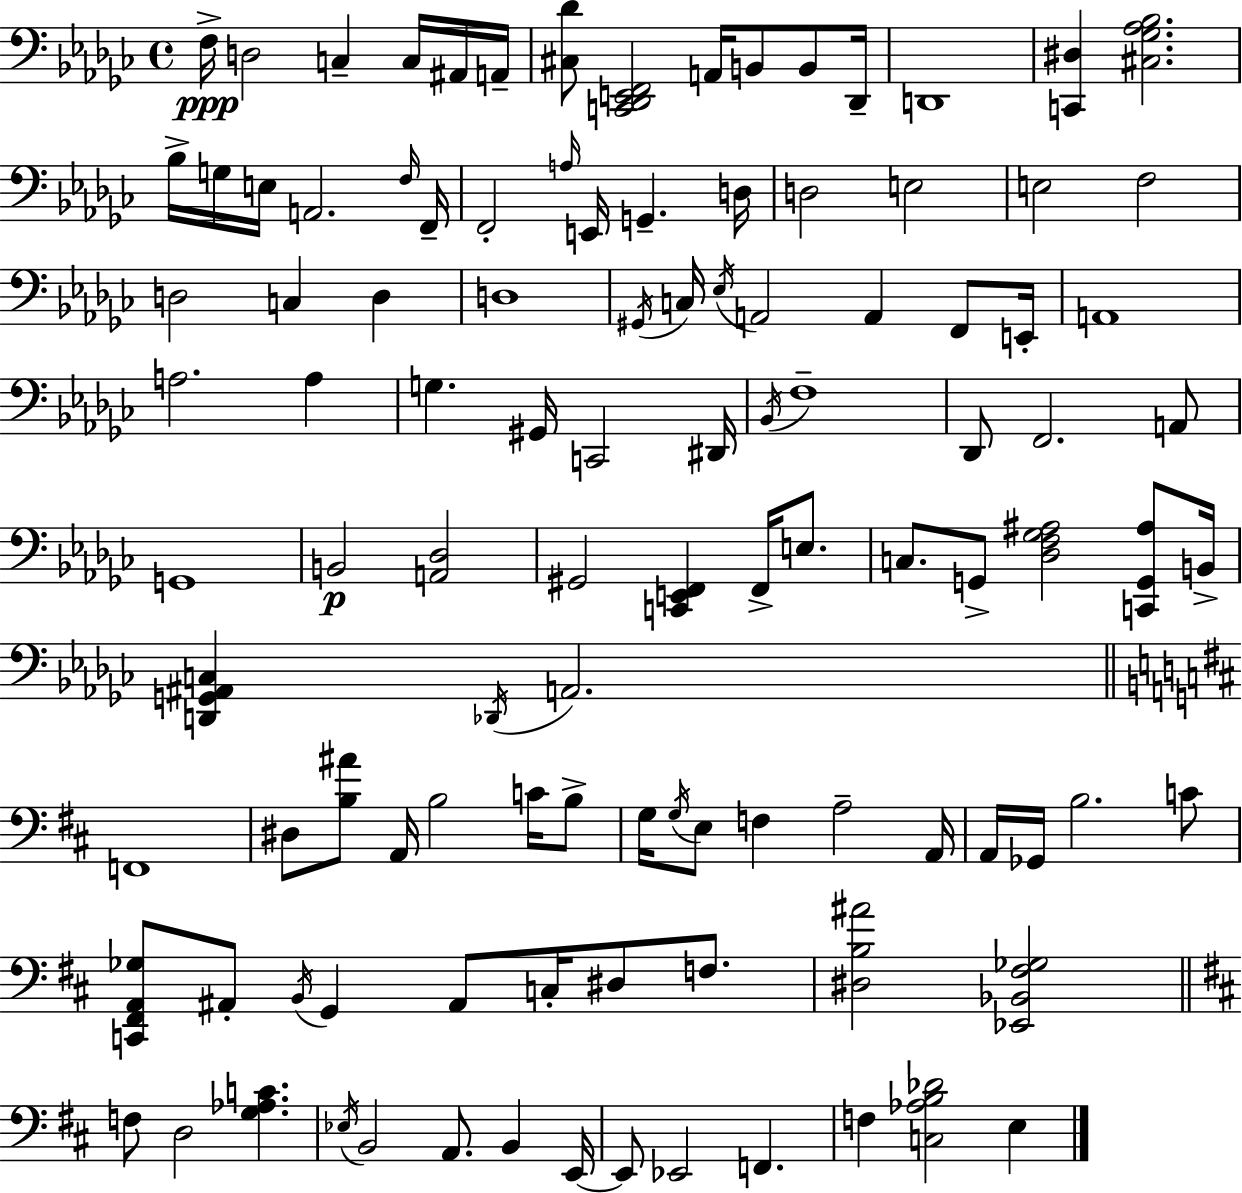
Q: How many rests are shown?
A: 0